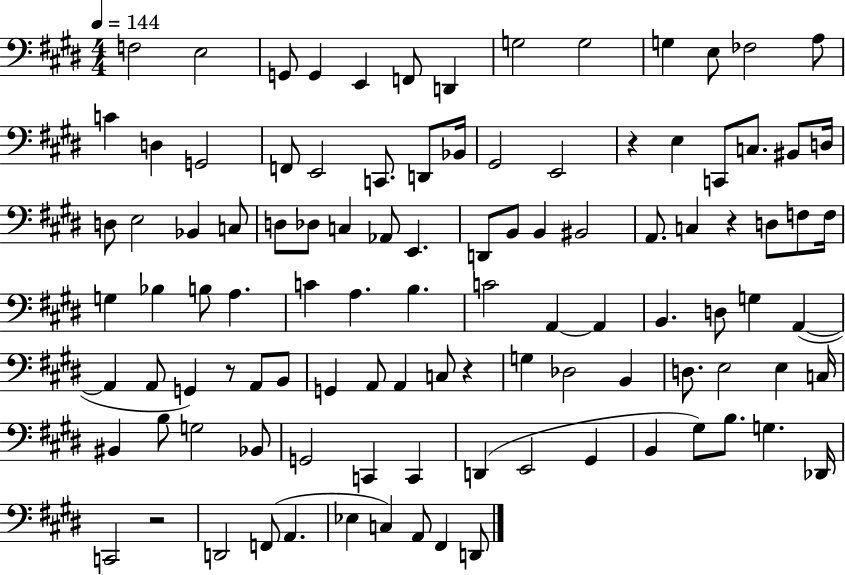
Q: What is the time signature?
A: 4/4